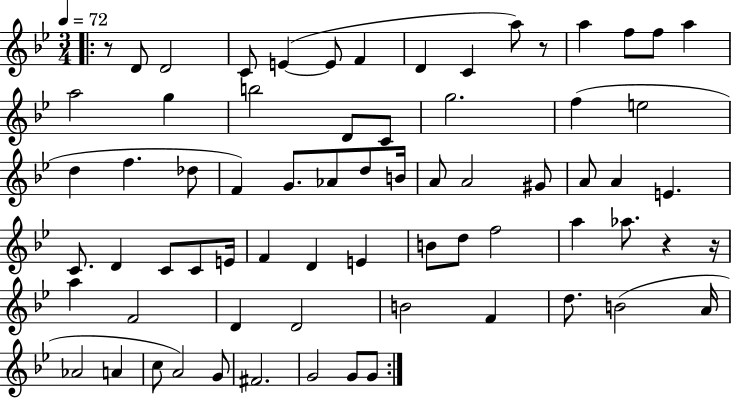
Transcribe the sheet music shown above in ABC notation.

X:1
T:
M:3/4
L:1/8
Q:1/4=72
K:Bb
|: z D D4 | C (=E2- =E F2 | D2 C2 a) z | a2 f f a2 |
a4 g2 | =b4 D C | g6 | (f2 =e4 |
d2 f3 _d | F2) G3/2 _A d =B/2 | A A4 ^G | A A2 =E3 |
C3/2 D2 C C =E/2 | F2 D2 =E2 | =B d f4 | a2 _a3/2 z2 z/2 |
a2 F4 | D2 D4 | =B4 F2 | d3/2 (=B4 A/2 |
_A4 =A2 | c A4) G | ^F6 | G4 G G :|